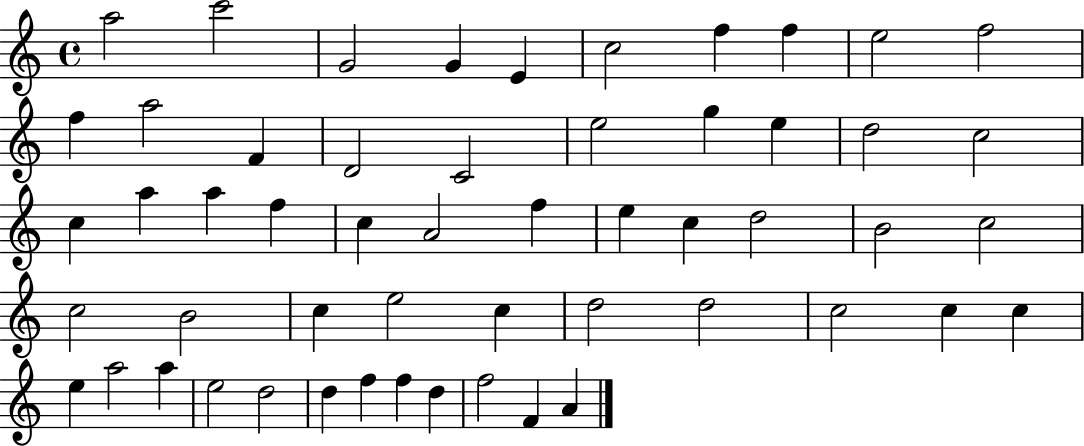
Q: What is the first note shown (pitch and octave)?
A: A5